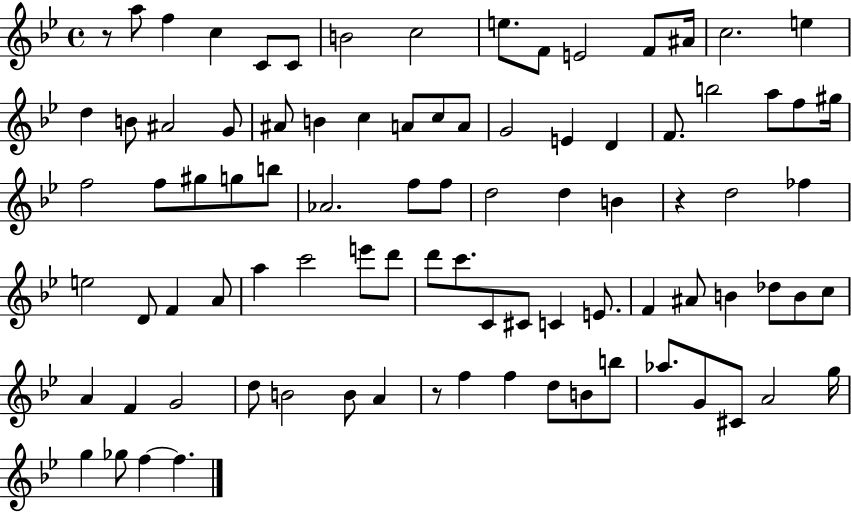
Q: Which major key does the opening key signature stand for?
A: Bb major